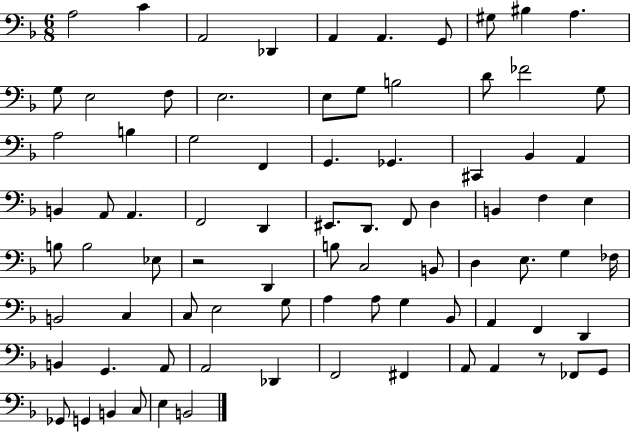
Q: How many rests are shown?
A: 2